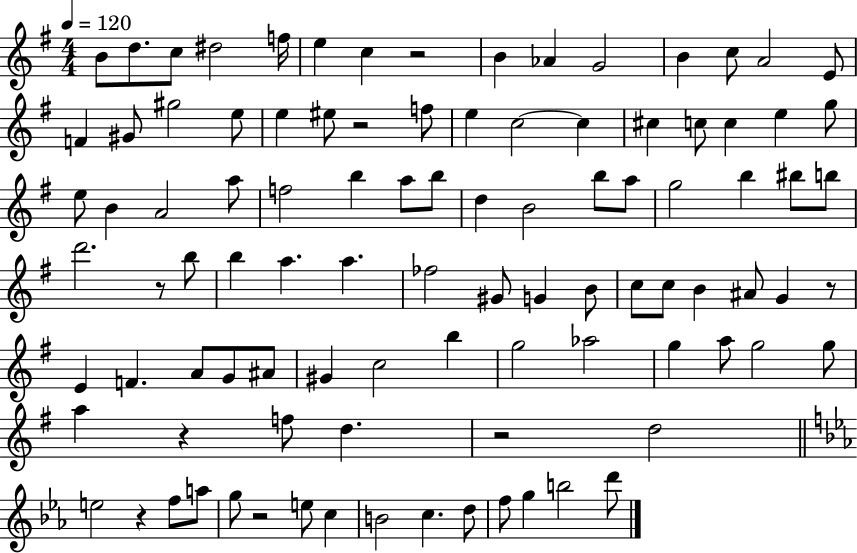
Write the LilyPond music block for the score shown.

{
  \clef treble
  \numericTimeSignature
  \time 4/4
  \key g \major
  \tempo 4 = 120
  b'8 d''8. c''8 dis''2 f''16 | e''4 c''4 r2 | b'4 aes'4 g'2 | b'4 c''8 a'2 e'8 | \break f'4 gis'8 gis''2 e''8 | e''4 eis''8 r2 f''8 | e''4 c''2~ c''4 | cis''4 c''8 c''4 e''4 g''8 | \break e''8 b'4 a'2 a''8 | f''2 b''4 a''8 b''8 | d''4 b'2 b''8 a''8 | g''2 b''4 bis''8 b''8 | \break d'''2. r8 b''8 | b''4 a''4. a''4. | fes''2 gis'8 g'4 b'8 | c''8 c''8 b'4 ais'8 g'4 r8 | \break e'4 f'4. a'8 g'8 ais'8 | gis'4 c''2 b''4 | g''2 aes''2 | g''4 a''8 g''2 g''8 | \break a''4 r4 f''8 d''4. | r2 d''2 | \bar "||" \break \key ees \major e''2 r4 f''8 a''8 | g''8 r2 e''8 c''4 | b'2 c''4. d''8 | f''8 g''4 b''2 d'''8 | \break \bar "|."
}